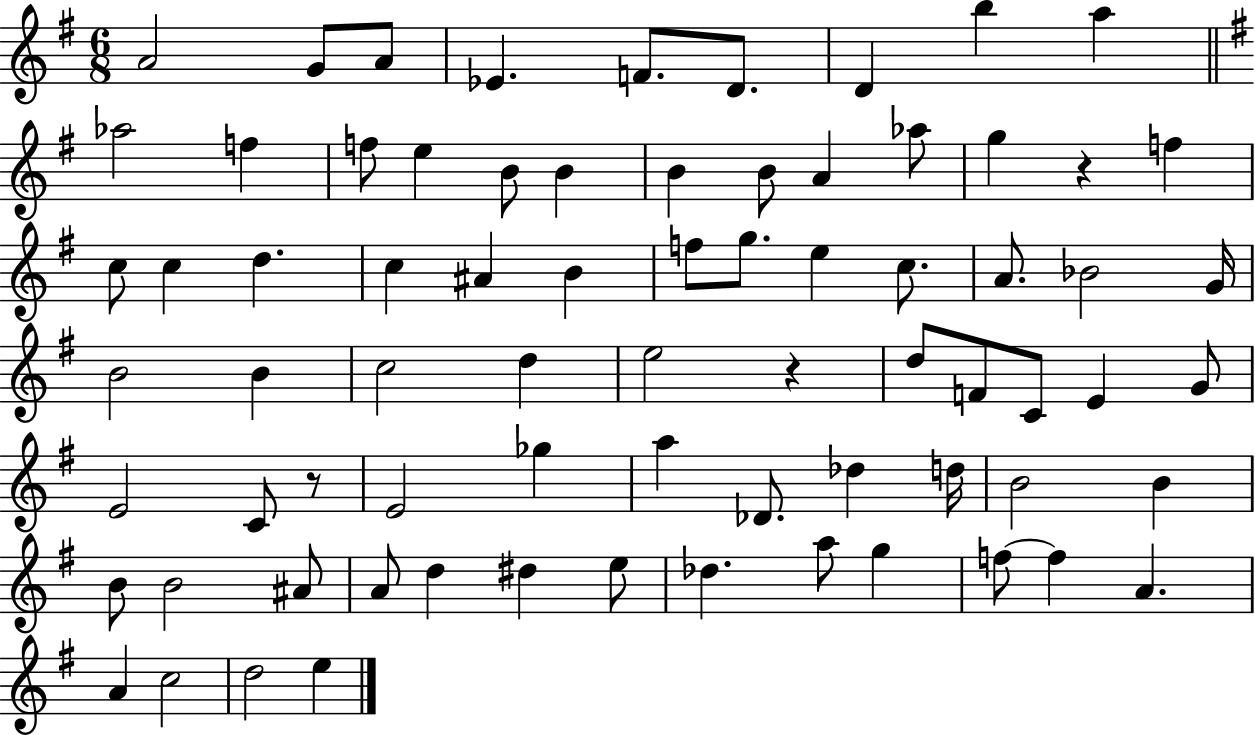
X:1
T:
M:6/8
L:1/8
K:G
A4 G A | _E3 =F3/2 D3/2 | D2 b2 a2 ||
K:G
_a4 =f2 | =f e2 B B2 | B2 B A2 _a | g2 z2 =f2 |
c c2 d3 | c2 ^A2 B2 | =f g3/2 e2 c3/2 | A3/2 _B4 G/2 |
B4 B2 | c4 d2 | e4 z2 | d =F C E2 G |
E4 C z | E4 _g2 | a2 _D3/2 _d2 =d/2 | B4 B2 |
B B4 ^A | A d2 ^d2 e | _d3 a g2 | =f- =f2 A3 |
A2 c4 | d4 e2 |]